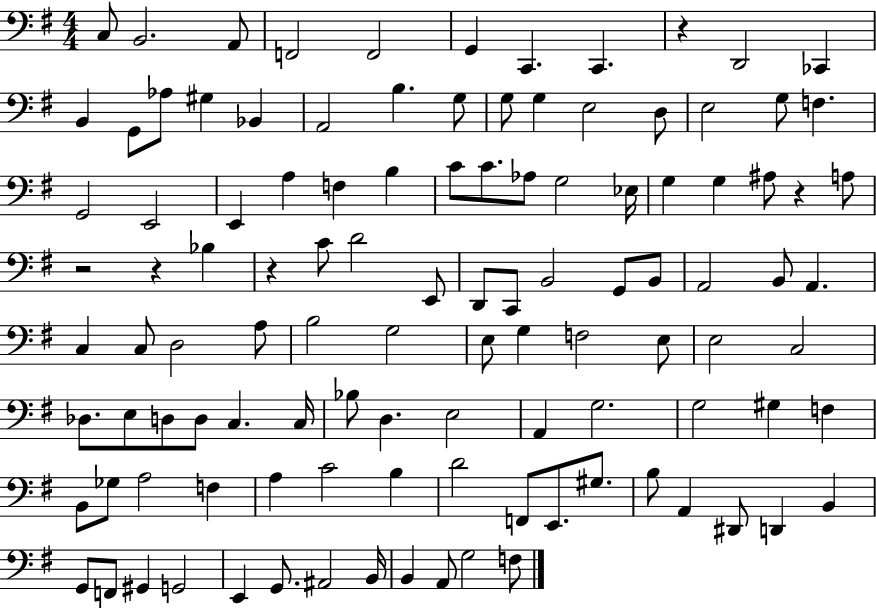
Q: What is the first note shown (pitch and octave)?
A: C3